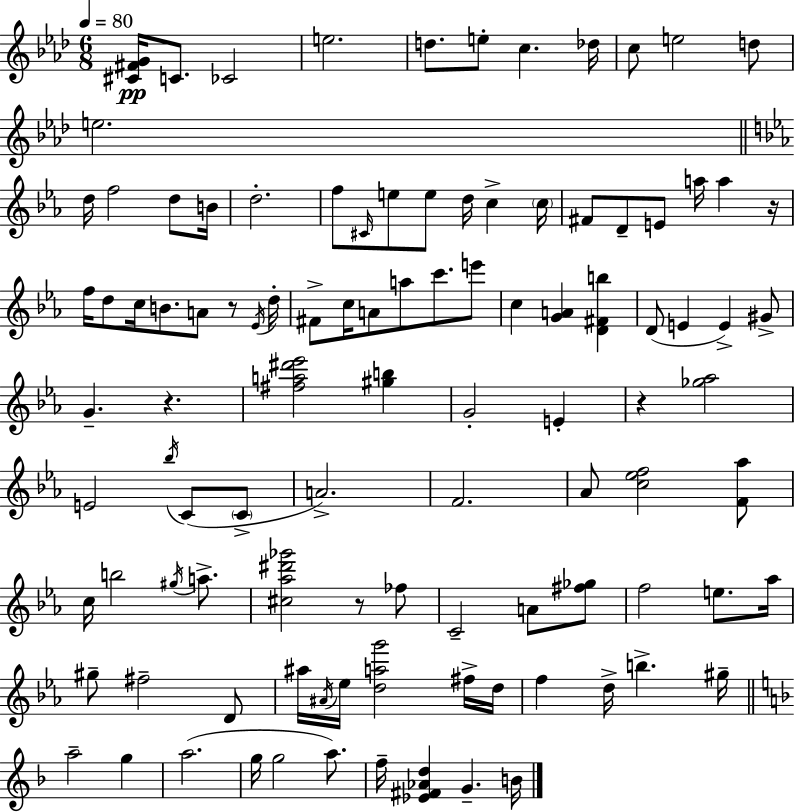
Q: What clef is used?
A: treble